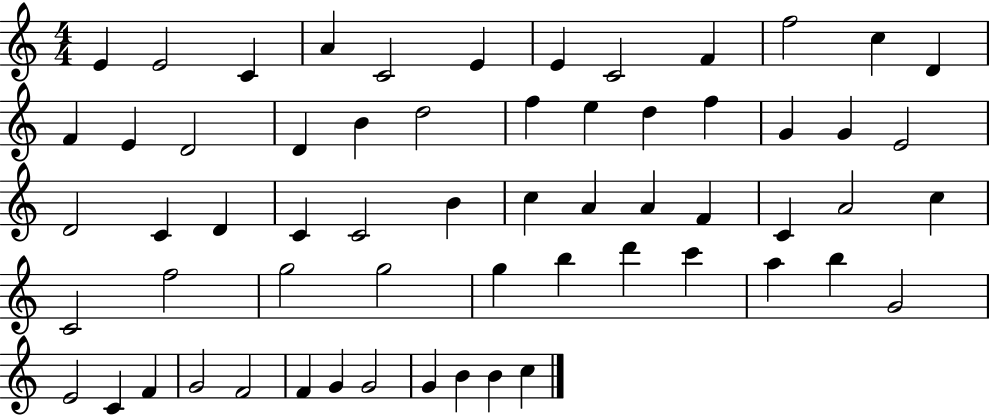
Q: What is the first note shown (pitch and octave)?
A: E4